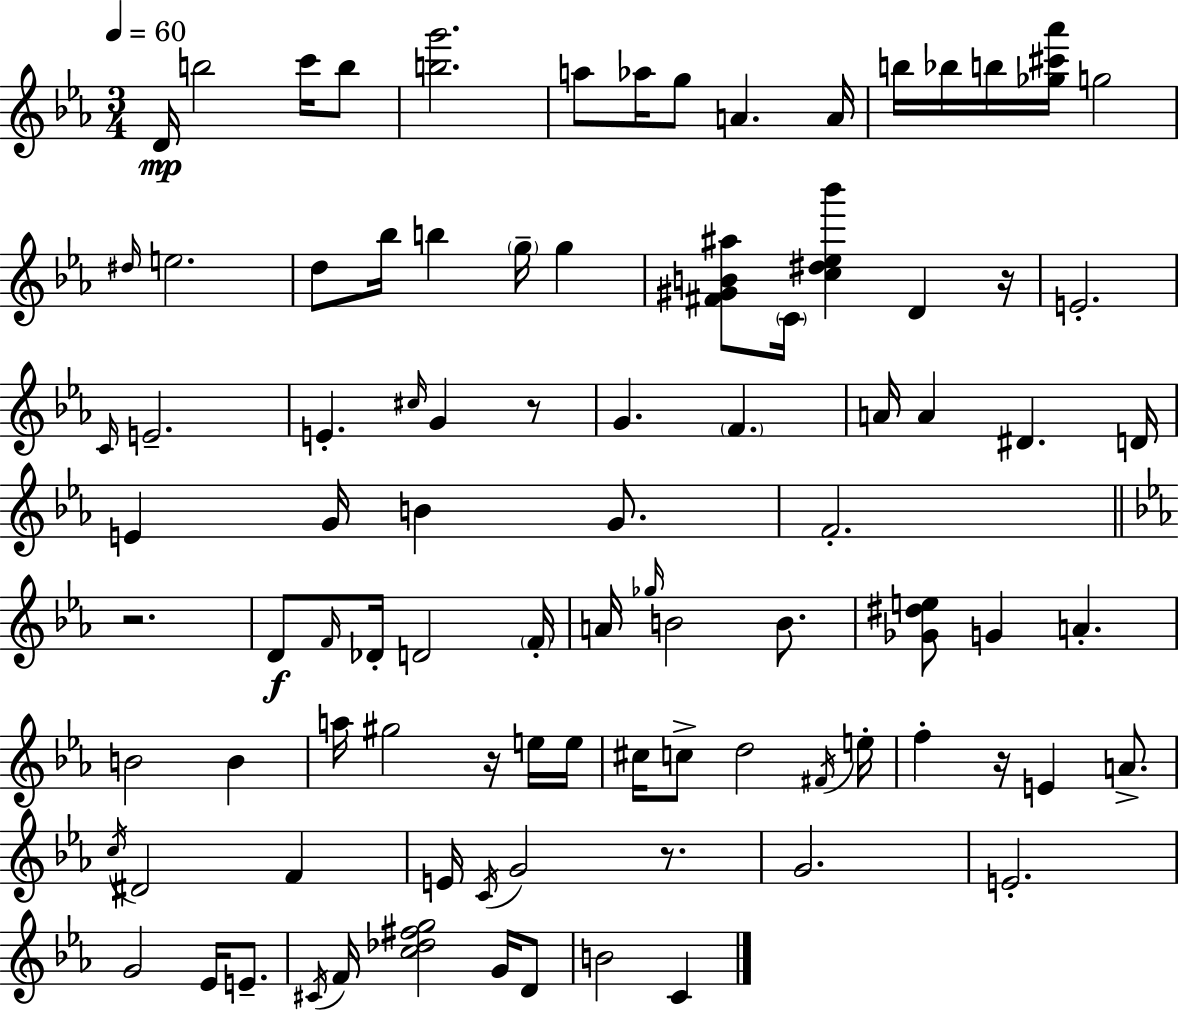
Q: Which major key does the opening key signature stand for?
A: Eb major